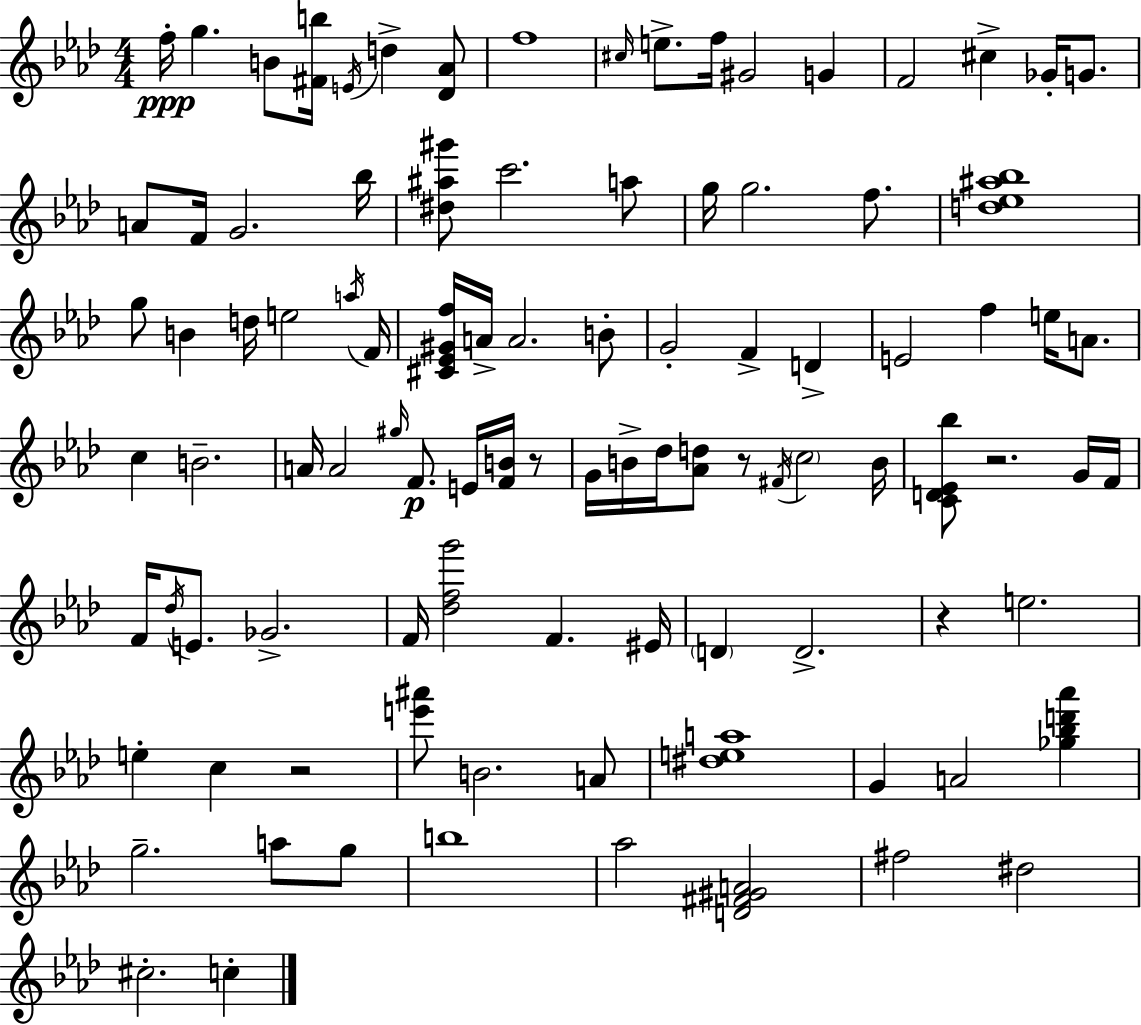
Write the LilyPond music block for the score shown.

{
  \clef treble
  \numericTimeSignature
  \time 4/4
  \key f \minor
  f''16-.\ppp g''4. b'8 <fis' b''>16 \acciaccatura { e'16 } d''4-> <des' aes'>8 | f''1 | \grace { cis''16 } e''8.-> f''16 gis'2 g'4 | f'2 cis''4-> ges'16-. g'8. | \break a'8 f'16 g'2. bes''16 | <dis'' ais'' gis'''>8 c'''2. a''8 | g''16 g''2. f''8. | <d'' ees'' ais'' bes''>1 | \break g''8 b'4 d''16 e''2 \acciaccatura { a''16 } f'16 | <cis' ees' gis' f''>16 a'16-> a'2. b'8-. | g'2-. f'4-> d'4-> | e'2 f''4 e''16 a'8. | \break c''4 b'2.-- | a'16 a'2 \grace { gis''16 }\p f'8. e'16 <f' b'>16 r8 | g'16 b'16-> des''16 <aes' d''>8 r8 \acciaccatura { fis'16 } \parenthesize c''2 b'16 | <c' d' ees' bes''>8 r2. g'16 f'16 | \break f'16 \acciaccatura { des''16 } e'8. ges'2.-> | f'16 <des'' f'' g'''>2 f'4. eis'16 | \parenthesize d'4 d'2.-> | r4 e''2. | \break e''4-. c''4 r2 | <e''' ais'''>8 b'2. a'8 | <dis'' e'' a''>1 | g'4 a'2 <ges'' bes'' d''' aes'''>4 | \break g''2.-- a''8 g''8 | b''1 | aes''2 <d' fis' gis' a'>2 | fis''2 dis''2 | \break cis''2.-. c''4-. | \bar "|."
}